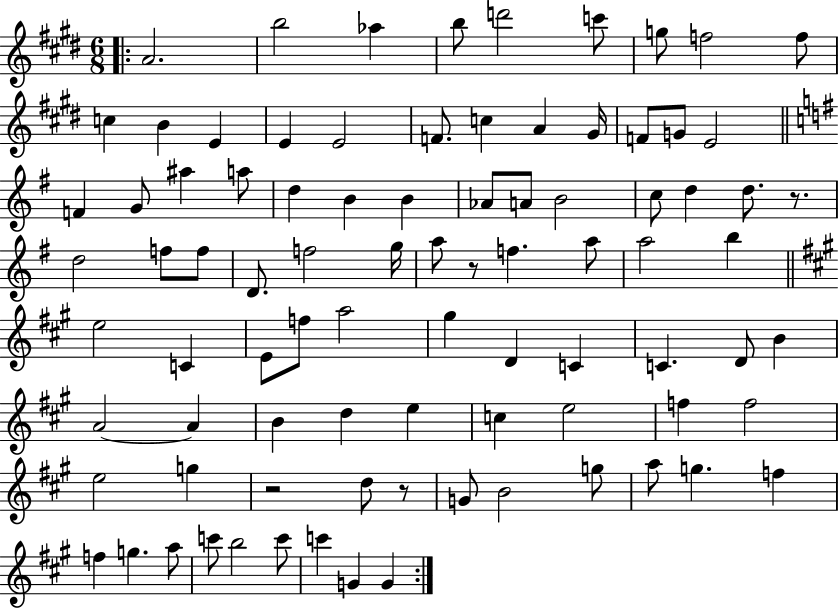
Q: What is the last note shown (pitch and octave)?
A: G4